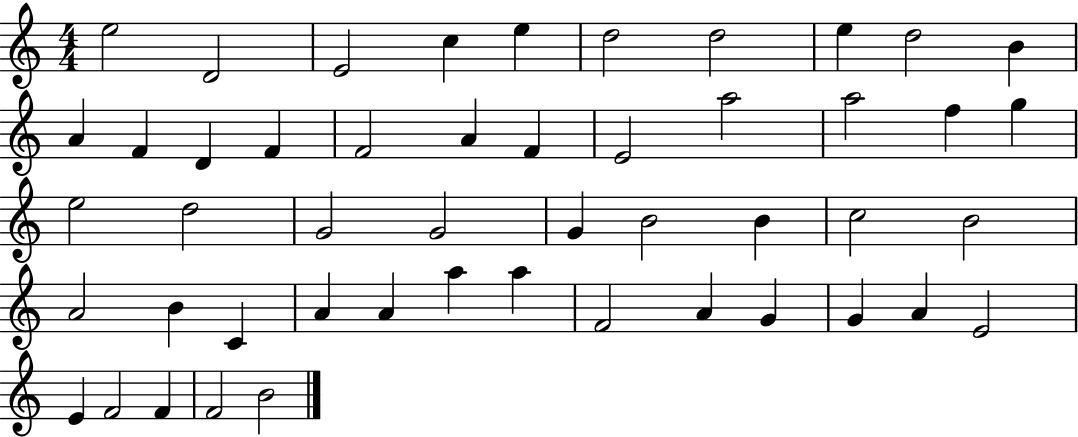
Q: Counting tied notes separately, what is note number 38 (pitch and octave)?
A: A5